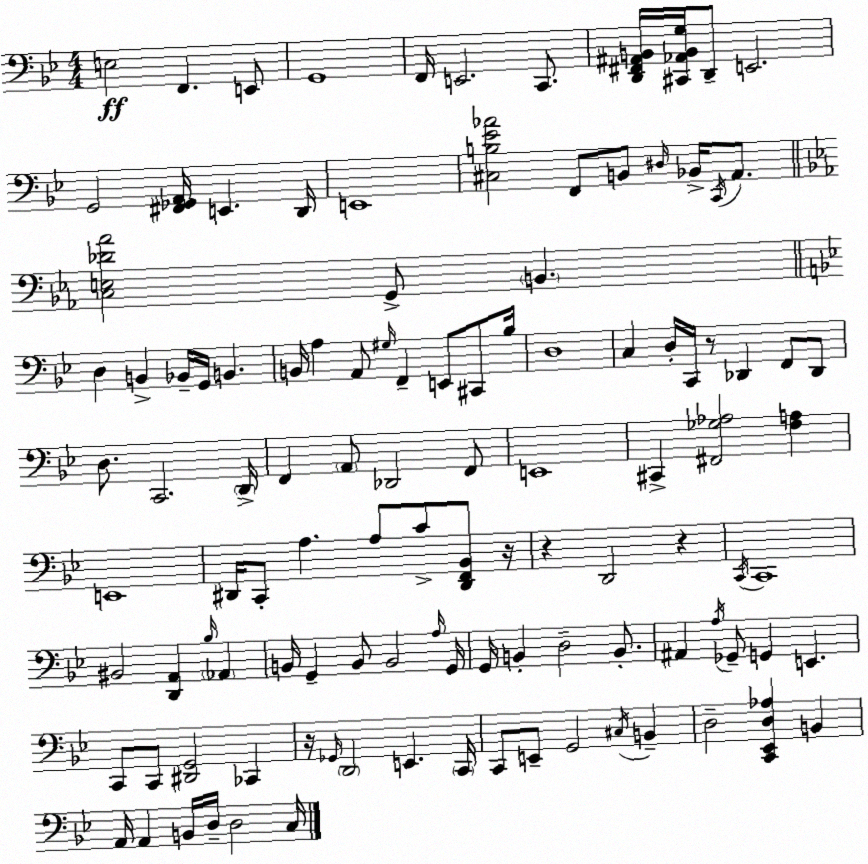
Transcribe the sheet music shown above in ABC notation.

X:1
T:
M:4/4
L:1/8
K:Gm clef=bass
!ff!=E,4 F,,3 =E,, | G,,8 | F,,/2 =E,,6 C,,3/2 | [D,,^F,,^A,,=B,,]/2 [^C,,_A,,=B,,G,]/2 !tenuto!D,, =E,,6 |
G,,4 [^F,,_G,,A,,]/2 =E,,3 D,,/2 | =E,,8 | [^C,=B,E_A]4 F,, =B,, {^D,/2} !accent!_B,,/2 {/=C,,/2} =A,,3/2 ||
K:Eb clef=bass
[C,=E,_DA]4 !accent!G,, =B,,3 ||
K:Bb clef=bass
D,2 !accent!=B,,2 !tenuto!_B,,/2 G,,/2 =B,,3 | =B,,/2 A,2 A,, {^G,/2} !tenuto!F,,2 =E,, ^C,, _B,/2 | D,8 | C,2 .D,/2 C,,/2 z _D,,2 F,, _D,, |
D,3/2 C,,6 !accent!D,,/2 | F,,2 A,, _D,,4 F,, | =E,,8 | !accent!^C,,2 [^F,,_G,_A,]4 [=F,=A,]2 |
=E,,8 | ^D,,/2 .C,, A,3 A, !accent!C [^D,,F,,B,,] z/2 | z2 D,,4 z2 | {/C,,/2} C,,8 |
^B,,4 [D,,A,,]2 {_B,/2} _A,,2 | =B,,/2 !tenuto!G,,2 =B,, =B,,4 {A,/2} G,,/2 | G,,/2 .=B,,2 !tenuto!D,4 .=B,,3/2 | ^A,,2 {/=A,/2} !tenuto!_G,, =G,,2 =E,,3 |
C,, C,, [^D,,G,,]4 _C,,2 | z/2 {_G,,/2} D,,4 =E,,3 C,,/2 | C,, !tenuto!=E,, G,,4 {/^C,/2} !tenuto!=B,,2 | !tenuto!D,4 [C,,E,,D,_A,]2 =B,,2 |
A,,/2 A,,2 =B,,/2 !tenuto!D,/2 D,4 C,/2 |]